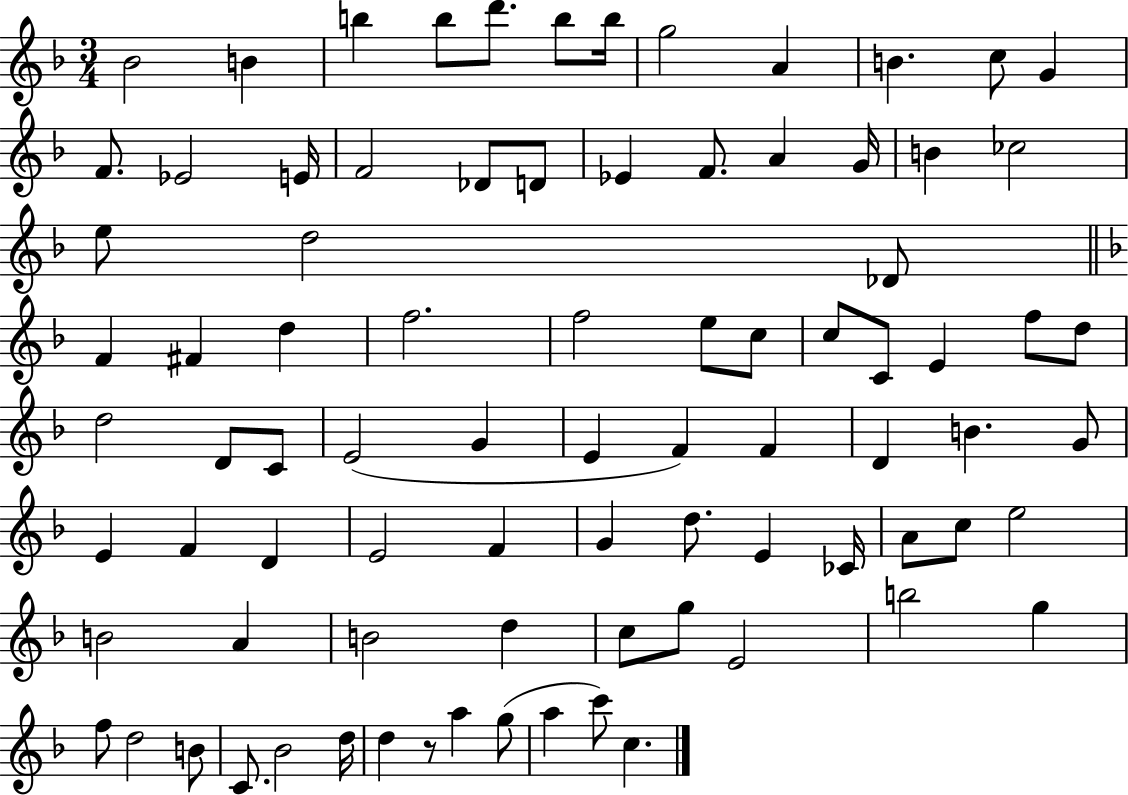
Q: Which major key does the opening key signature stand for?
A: F major